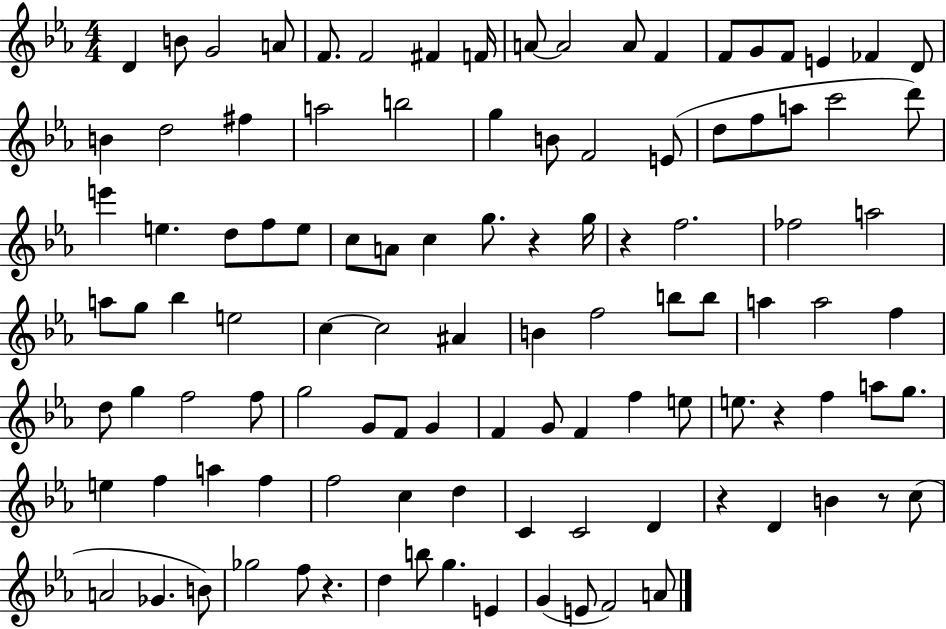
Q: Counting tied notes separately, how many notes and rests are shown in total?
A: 108